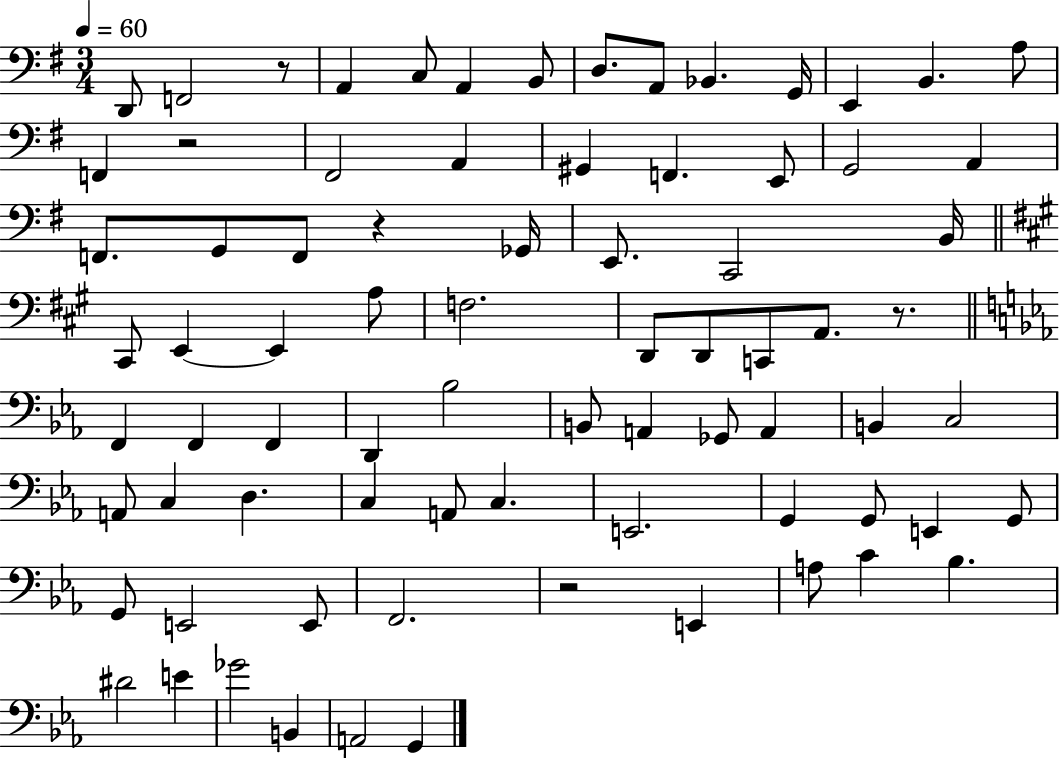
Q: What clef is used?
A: bass